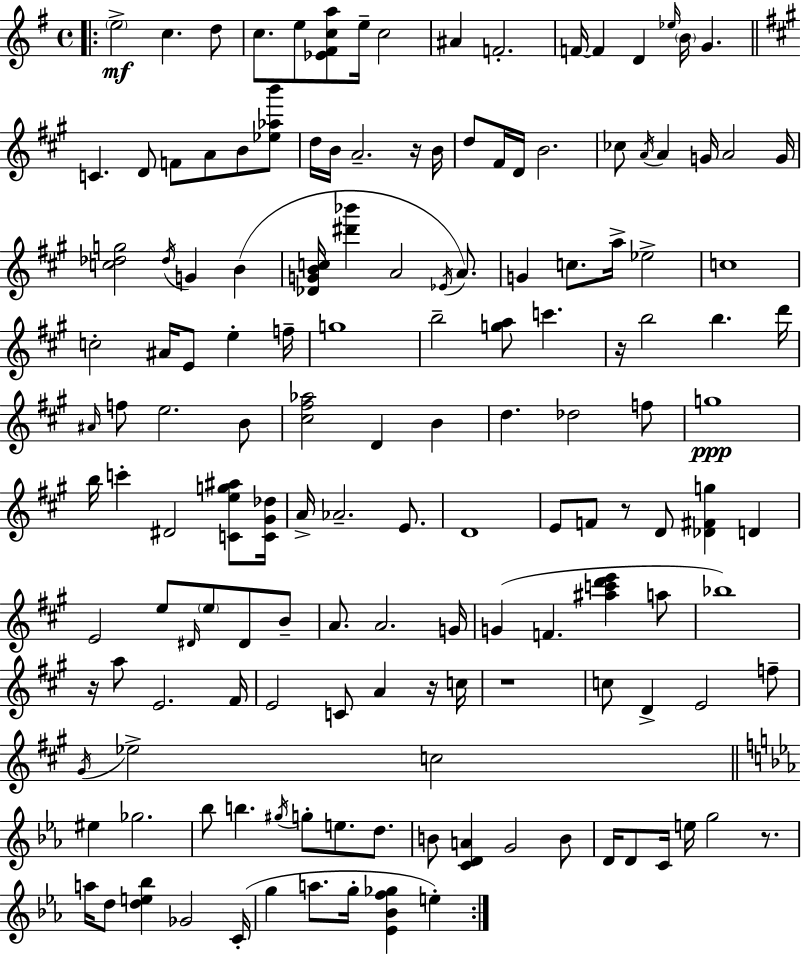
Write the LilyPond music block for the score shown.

{
  \clef treble
  \time 4/4
  \defaultTimeSignature
  \key e \minor
  \repeat volta 2 { \bar ".|:" \parenthesize e''2->\mf c''4. d''8 | c''8. e''8 <ees' fis' c'' a''>8 e''16-- c''2 | ais'4 f'2.-. | f'16~ f'4 d'4 \grace { ees''16 } \parenthesize b'16 g'4. | \break \bar "||" \break \key a \major c'4. d'8 f'8 a'8 b'8 <ees'' aes'' b'''>8 | d''16 b'16 a'2.-- r16 b'16 | d''8 fis'16 d'16 b'2. | ces''8 \acciaccatura { a'16 } a'4 g'16 a'2 g'16 | \break <c'' des'' g''>2 \acciaccatura { des''16 } g'4 b'4( | <des' g' b' c''>16 <dis''' bes'''>4 a'2 \acciaccatura { ees'16 } a'8.) | g'4 c''8. a''16-> ees''2-> | c''1 | \break c''2-. ais'16 e'8 e''4-. f''16-- | g''1 | b''2-- <g'' a''>8 c'''4. | r16 b''2 b''4. d'''16 | \break \grace { ais'16 } f''8 e''2. b'8 | <cis'' fis'' aes''>2 d'4 b'4 | d''4. des''2 f''8 | g''1\ppp | \break b''16 c'''4-. dis'2 <c' e'' g'' ais''>8 <c' gis' des''>16 | a'16-> aes'2.-- e'8. | d'1 | e'8 f'8 r8 d'8 <des' fis' g''>4 d'4 | \break e'2 e''8 \grace { dis'16 } \parenthesize e''8 dis'8 b'8-- | a'8. a'2. g'16 | g'4( f'4. <ais'' c''' d''' e'''>4 a''8 | bes''1) | \break r16 a''8 e'2. fis'16 | e'2 c'8 a'4 r16 c''16 | r1 | c''8 d'4-> e'2 f''8-- | \break \acciaccatura { gis'16 } ees''2-> c''2 | \bar "||" \break \key ees \major eis''4 ges''2. | bes''8 b''4. \acciaccatura { gis''16 } g''8-. e''8. d''8. | b'8 <c' d' a'>4 g'2 b'8 | d'16 d'8 c'16 e''16 g''2 r8. | \break a''16 d''8 <d'' e'' bes''>4 ges'2 c'16-.( | g''4 a''8. g''16-. <ees' bes' f'' ges''>4 e''4-.) | }
}